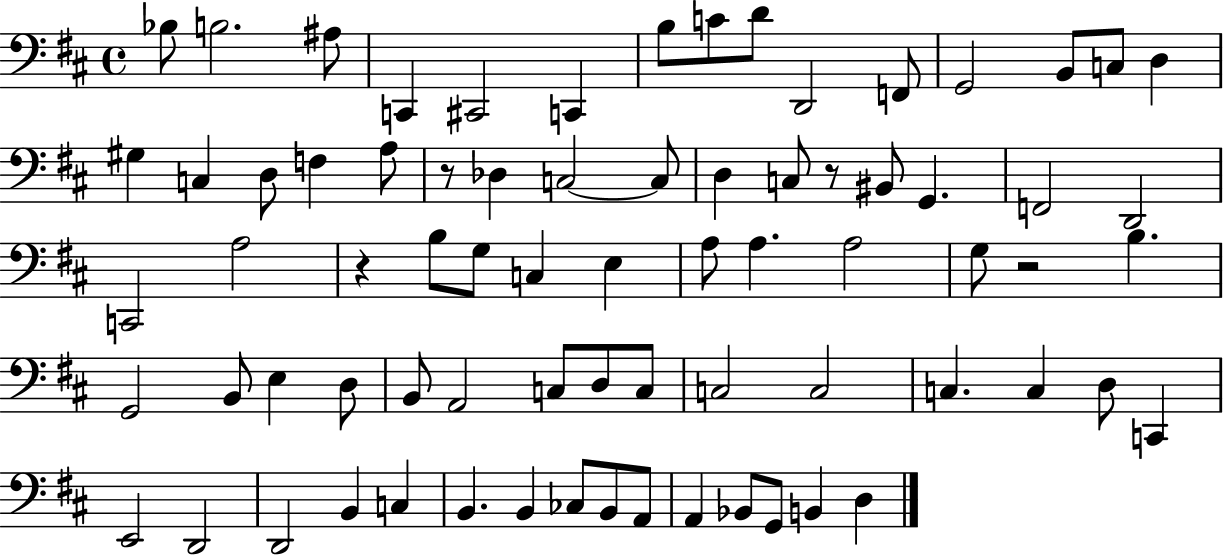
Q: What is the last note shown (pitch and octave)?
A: D3